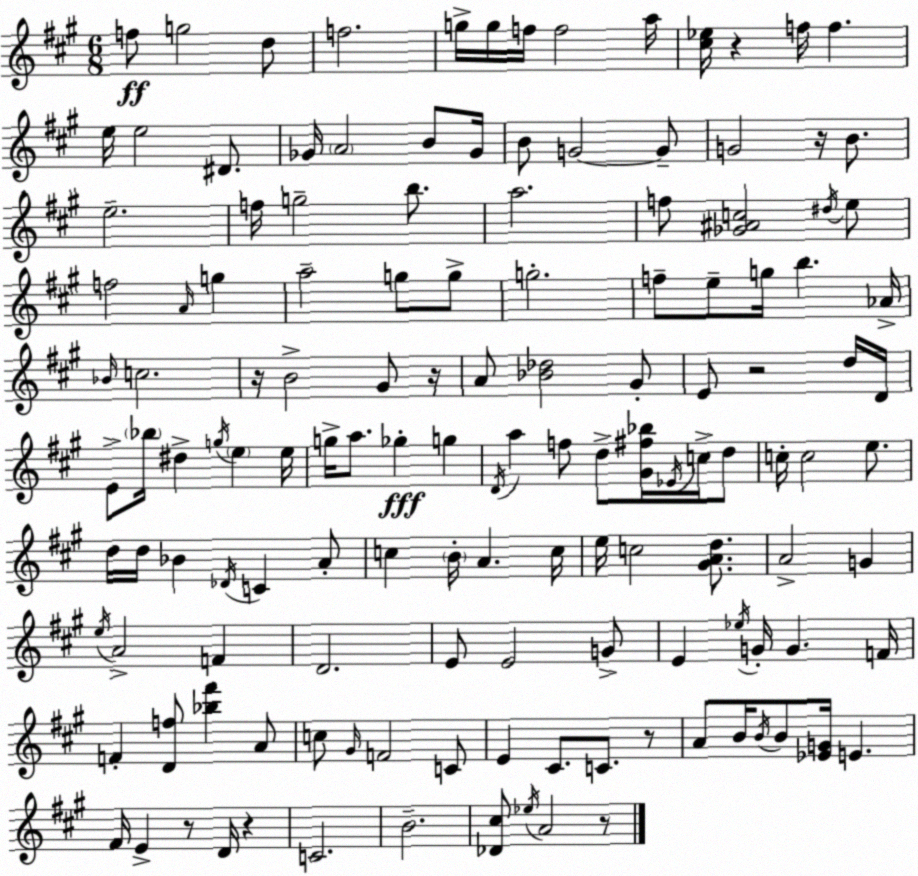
X:1
T:
M:6/8
L:1/8
K:A
!ff!=f =g4 d | =f6 | !accent!=g/2 =g/2 =f/2 =f4 a/2 | [c_e]/2 z2 =f/2 =f3 |
e/2 e4 ^D3/2 | _G/2 A4 B _G/2 | B =G4- !tenuto!=G | =G4 z/2 B3/2 |
!tenuto!e6 | =f/2 !tenuto!=g4 b3/2 | a6 | =f [_G^A=c]4 {/^d/2} e |
=f4 {A/2} =g2 | !tenuto!a4 =g !accent!=g | .=g6 | !tenuto!=f !tenuto!e =g/2 b3 !accent!_A/2 |
{_B/2} =c6 | z/2 !accent!B4 G z/2 | A [_B_d]4 .G | E z4 d/2 D/2 |
!accent!E _b/2 !accent!^d2 {/=g/2} e2 e/2 | !accent!=g/2 a3/2 !fff!._g2 =g2 | {/D/2} a2 =f !accent!d [G^f_b]/2 {/_E/2} !accent!=c/2 d | .=c/2 =c4 e3/2 |
d/2 d/2 _B2 {/_D/2} =C2 .A | =c2 .B/2 A3 =c/2 | e/2 =c4 [GAd]3/2 | !accent!A4 =G2 |
{/e/2} !accent!A4 =F2 | D6 | E E4 !accent!=G | E2 {/_e/2} .=G/2 =G3 =F/2 |
.=F2 [D=f] [_b^f']2 A | =c {G/2} =F4 =C | E2 C3/2 =C3/2 z | A B/2 {/B/2} B [_E=G]/2 =E3 |
F/2 !accent!E2 z D/2 z2 | =C6 | !tenuto!B6 | [_Dc] {/_e/2} A4 z |]